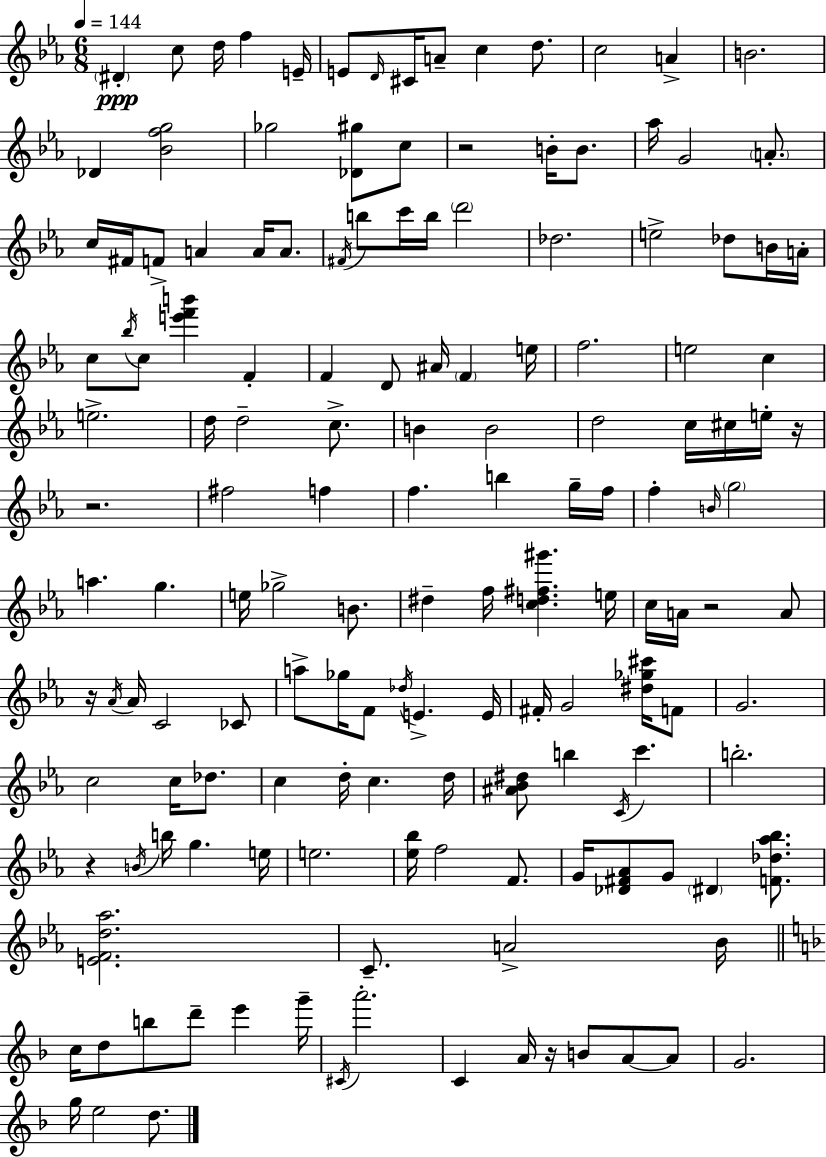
D#4/q C5/e D5/s F5/q E4/s E4/e {D4/s} C#4/s A4/e C5/q D5/e. C5/h A4/q B4/h. Db4/q [Bb4,F5,G5]/h Gb5/h [Db4,G#5]/e C5/e R/h B4/s B4/e. Ab5/s G4/h A4/e. C5/s F#4/s F4/e A4/q A4/s A4/e. {F#4/s} B5/e C6/s B5/s D6/h Db5/h. E5/h Db5/e B4/s A4/s C5/e {Bb5/s} C5/e [E6,F6,B6]/q F4/q F4/q D4/e A#4/s F4/q E5/s F5/h. E5/h C5/q E5/h. D5/s D5/h C5/e. B4/q B4/h D5/h C5/s C#5/s E5/s R/s R/h. F#5/h F5/q F5/q. B5/q G5/s F5/s F5/q {B4/s} G5/h A5/q. G5/q. E5/s Gb5/h B4/e. D#5/q F5/s [C5,D5,F#5,G#6]/q. E5/s C5/s A4/s R/h A4/e R/s {Ab4/s} Ab4/s C4/h Cb4/e A5/e Gb5/s F4/e {Db5/s} E4/q. E4/s F#4/s G4/h [D#5,Gb5,C#6]/s F4/e G4/h. C5/h C5/s Db5/e. C5/q D5/s C5/q. D5/s [A#4,Bb4,D#5]/e B5/q {C4/s} C6/q. B5/h. R/q {B4/s} B5/s G5/q. E5/s E5/h. [Eb5,Bb5]/s F5/h F4/e. G4/s [Db4,F#4,Ab4]/e G4/e D#4/q [F4,Db5,Ab5,Bb5]/e. [E4,F4,D5,Ab5]/h. C4/e. A4/h Bb4/s C5/s D5/e B5/e D6/e E6/q G6/s {C#4/s} A6/h. C4/q A4/s R/s B4/e A4/e A4/e G4/h. G5/s E5/h D5/e.